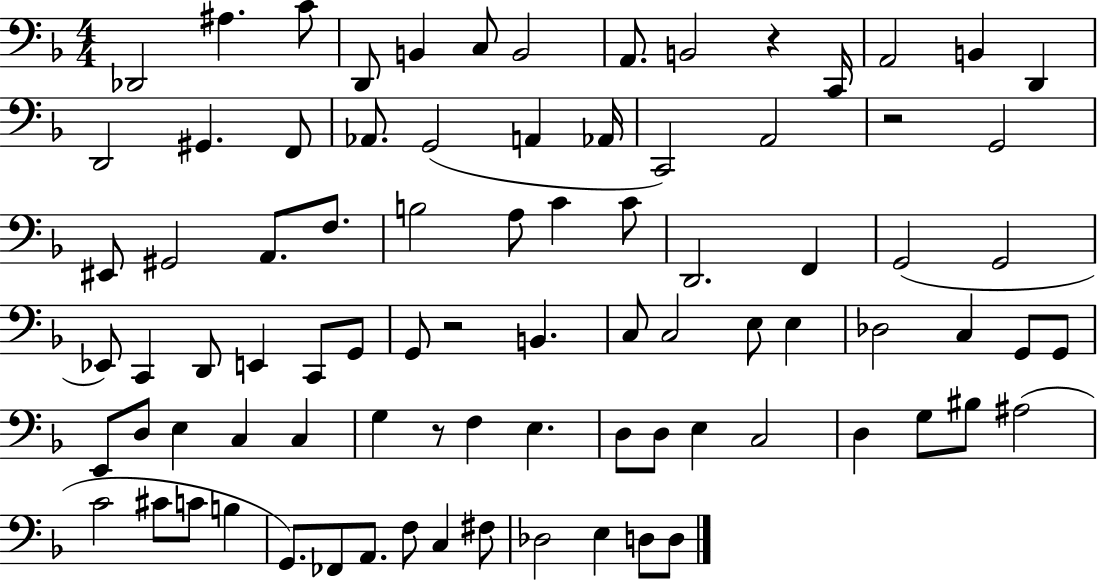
Db2/h A#3/q. C4/e D2/e B2/q C3/e B2/h A2/e. B2/h R/q C2/s A2/h B2/q D2/q D2/h G#2/q. F2/e Ab2/e. G2/h A2/q Ab2/s C2/h A2/h R/h G2/h E#2/e G#2/h A2/e. F3/e. B3/h A3/e C4/q C4/e D2/h. F2/q G2/h G2/h Eb2/e C2/q D2/e E2/q C2/e G2/e G2/e R/h B2/q. C3/e C3/h E3/e E3/q Db3/h C3/q G2/e G2/e E2/e D3/e E3/q C3/q C3/q G3/q R/e F3/q E3/q. D3/e D3/e E3/q C3/h D3/q G3/e B#3/e A#3/h C4/h C#4/e C4/e B3/q G2/e. Fb2/e A2/e. F3/e C3/q F#3/e Db3/h E3/q D3/e D3/e